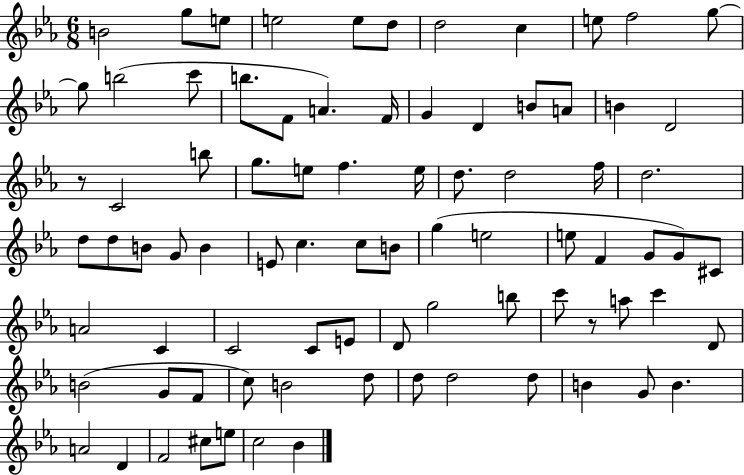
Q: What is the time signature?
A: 6/8